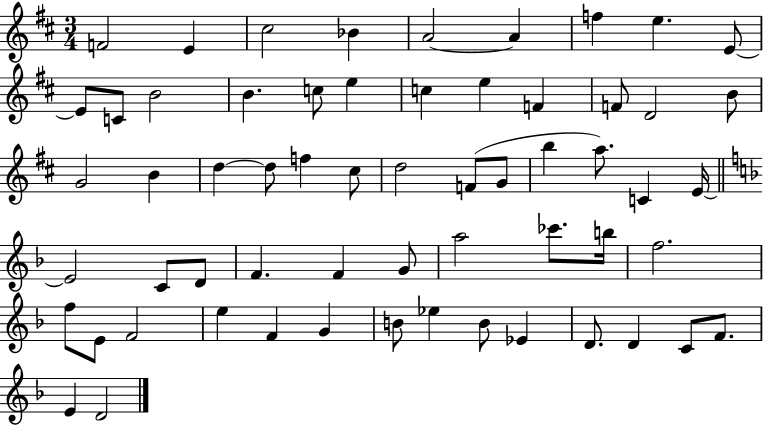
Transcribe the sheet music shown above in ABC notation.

X:1
T:
M:3/4
L:1/8
K:D
=F4 E2 | c4 _B2 | A4- A2 | =f2 e3 E- |
E =C B4 | B3 =c e2 | =c2 e2 =F2 | =F D4 B |
G4 B2 | d2- d =f2 c | d4 (=F G | b2 a3/2) =C2 E/2- ||
K:F
E4 C D | F3 F2 G | a4 _c'3/2 =b/2 | f6 |
f E F4 | e2 F2 G2 | =B _e2 =B _E2 | D3/2 D2 C F3/2 |
E2 D4 |]